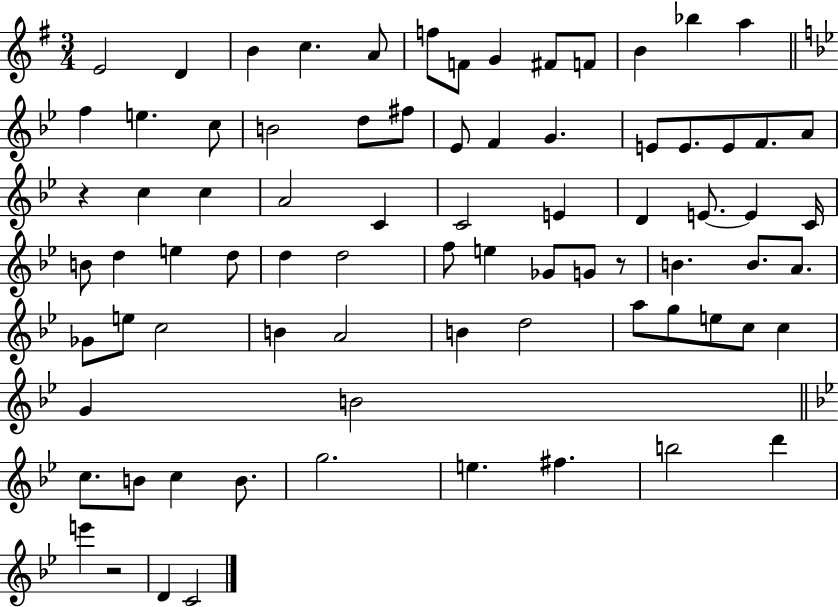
E4/h D4/q B4/q C5/q. A4/e F5/e F4/e G4/q F#4/e F4/e B4/q Bb5/q A5/q F5/q E5/q. C5/e B4/h D5/e F#5/e Eb4/e F4/q G4/q. E4/e E4/e. E4/e F4/e. A4/e R/q C5/q C5/q A4/h C4/q C4/h E4/q D4/q E4/e. E4/q C4/s B4/e D5/q E5/q D5/e D5/q D5/h F5/e E5/q Gb4/e G4/e R/e B4/q. B4/e. A4/e. Gb4/e E5/e C5/h B4/q A4/h B4/q D5/h A5/e G5/e E5/e C5/e C5/q G4/q B4/h C5/e. B4/e C5/q B4/e. G5/h. E5/q. F#5/q. B5/h D6/q E6/q R/h D4/q C4/h